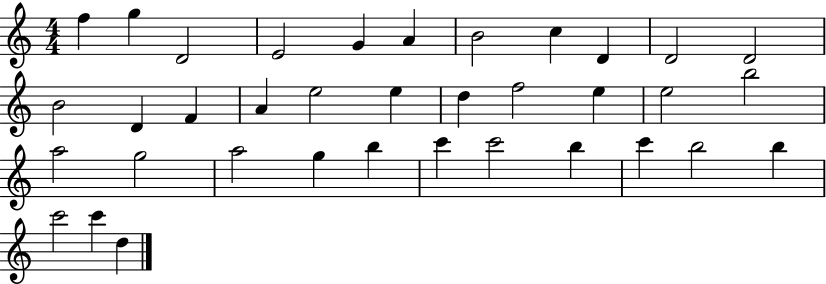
F5/q G5/q D4/h E4/h G4/q A4/q B4/h C5/q D4/q D4/h D4/h B4/h D4/q F4/q A4/q E5/h E5/q D5/q F5/h E5/q E5/h B5/h A5/h G5/h A5/h G5/q B5/q C6/q C6/h B5/q C6/q B5/h B5/q C6/h C6/q D5/q